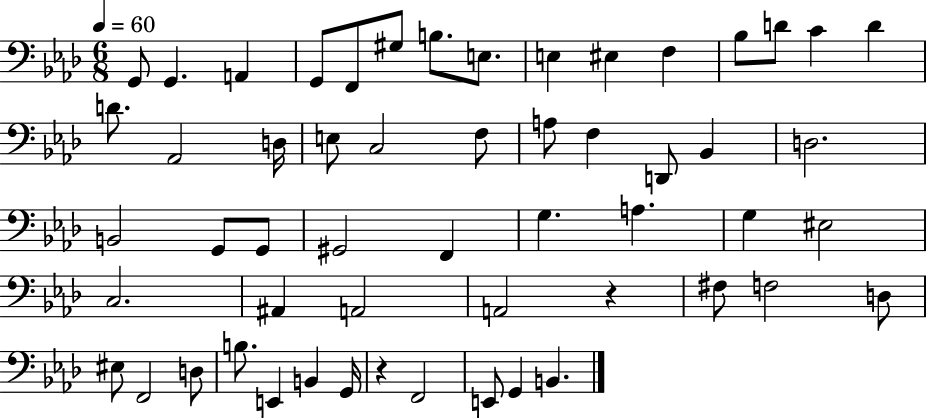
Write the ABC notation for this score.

X:1
T:
M:6/8
L:1/8
Q:1/4=60
K:Ab clef=bass
G,, G,,3 =A,,2 | G,, F,, ^G, =B,3/2 =E,3/2 | =E,2 ^E,2 F,2 | B, =D C2 =D2 |
=D3/2 A,,4 =D,/2 | =E, C,4 F, | =A, F,2 =D,, B,,2 | =D,6 |
=B,,4 G,, G,, | ^G,,4 F,,2 | G,3 =A,3 | G,2 ^E,4 |
C,6 | ^A,,2 =A,,4 | =A,,4 z2 | ^F, =F,4 =D, |
^E, F,,4 =D, | =B,3/2 =E,,2 =B,,2 G,,/2 | z2 F,,4 | =E,, G,,2 =B,,3 |]